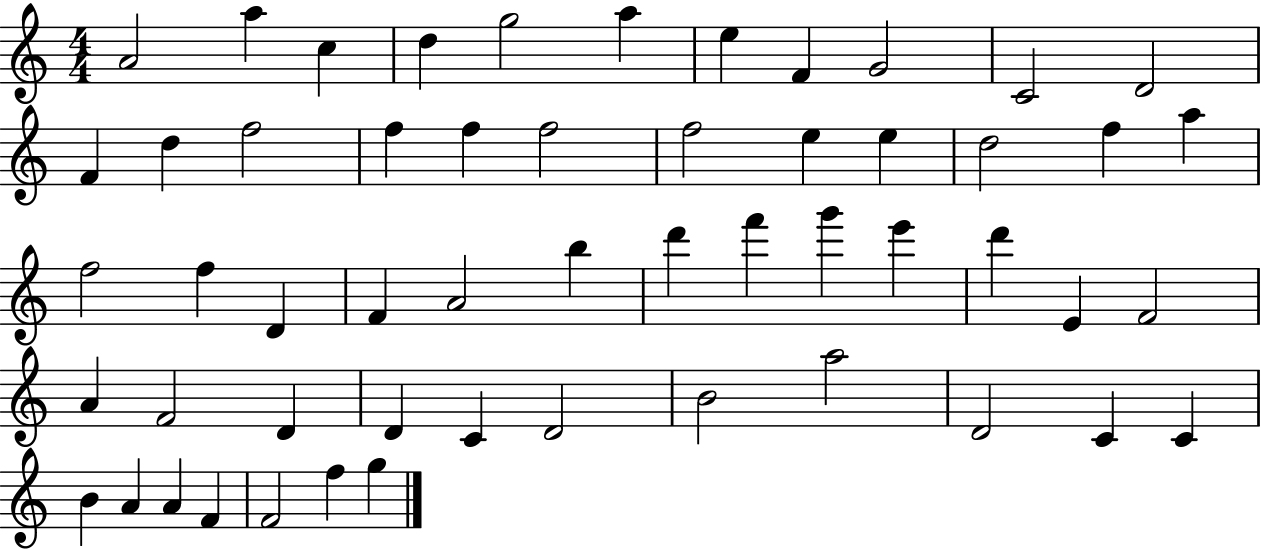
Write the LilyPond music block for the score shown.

{
  \clef treble
  \numericTimeSignature
  \time 4/4
  \key c \major
  a'2 a''4 c''4 | d''4 g''2 a''4 | e''4 f'4 g'2 | c'2 d'2 | \break f'4 d''4 f''2 | f''4 f''4 f''2 | f''2 e''4 e''4 | d''2 f''4 a''4 | \break f''2 f''4 d'4 | f'4 a'2 b''4 | d'''4 f'''4 g'''4 e'''4 | d'''4 e'4 f'2 | \break a'4 f'2 d'4 | d'4 c'4 d'2 | b'2 a''2 | d'2 c'4 c'4 | \break b'4 a'4 a'4 f'4 | f'2 f''4 g''4 | \bar "|."
}